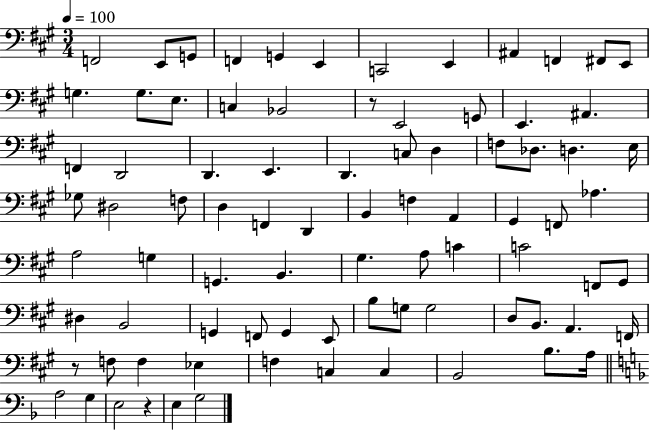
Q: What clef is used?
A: bass